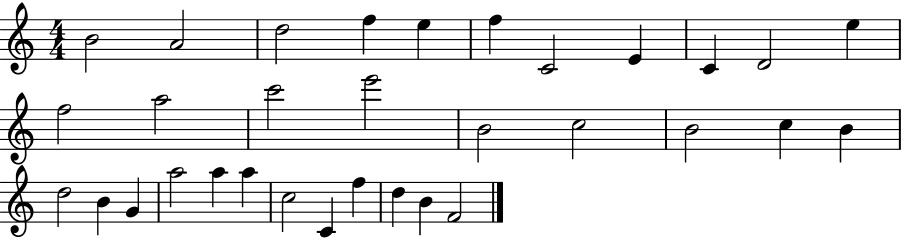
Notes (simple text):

B4/h A4/h D5/h F5/q E5/q F5/q C4/h E4/q C4/q D4/h E5/q F5/h A5/h C6/h E6/h B4/h C5/h B4/h C5/q B4/q D5/h B4/q G4/q A5/h A5/q A5/q C5/h C4/q F5/q D5/q B4/q F4/h